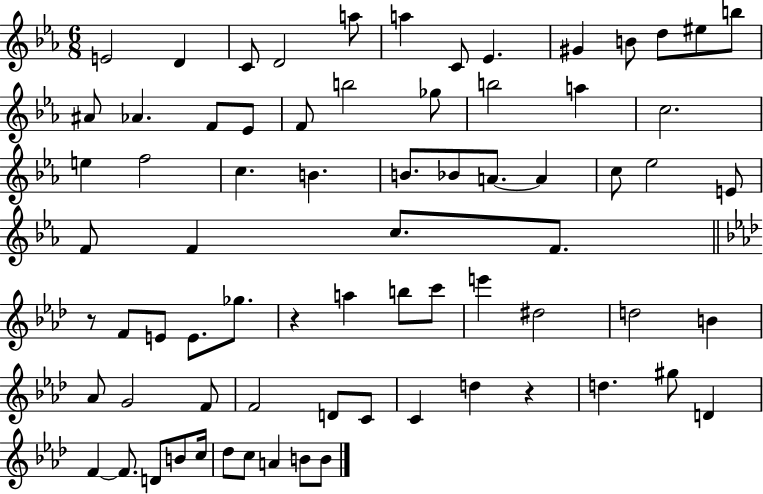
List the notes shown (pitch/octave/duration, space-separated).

E4/h D4/q C4/e D4/h A5/e A5/q C4/e Eb4/q. G#4/q B4/e D5/e E#5/e B5/e A#4/e Ab4/q. F4/e Eb4/e F4/e B5/h Gb5/e B5/h A5/q C5/h. E5/q F5/h C5/q. B4/q. B4/e. Bb4/e A4/e. A4/q C5/e Eb5/h E4/e F4/e F4/q C5/e. F4/e. R/e F4/e E4/e E4/e. Gb5/e. R/q A5/q B5/e C6/e E6/q D#5/h D5/h B4/q Ab4/e G4/h F4/e F4/h D4/e C4/e C4/q D5/q R/q D5/q. G#5/e D4/q F4/q F4/e. D4/e B4/e C5/s Db5/e C5/e A4/q B4/e B4/e